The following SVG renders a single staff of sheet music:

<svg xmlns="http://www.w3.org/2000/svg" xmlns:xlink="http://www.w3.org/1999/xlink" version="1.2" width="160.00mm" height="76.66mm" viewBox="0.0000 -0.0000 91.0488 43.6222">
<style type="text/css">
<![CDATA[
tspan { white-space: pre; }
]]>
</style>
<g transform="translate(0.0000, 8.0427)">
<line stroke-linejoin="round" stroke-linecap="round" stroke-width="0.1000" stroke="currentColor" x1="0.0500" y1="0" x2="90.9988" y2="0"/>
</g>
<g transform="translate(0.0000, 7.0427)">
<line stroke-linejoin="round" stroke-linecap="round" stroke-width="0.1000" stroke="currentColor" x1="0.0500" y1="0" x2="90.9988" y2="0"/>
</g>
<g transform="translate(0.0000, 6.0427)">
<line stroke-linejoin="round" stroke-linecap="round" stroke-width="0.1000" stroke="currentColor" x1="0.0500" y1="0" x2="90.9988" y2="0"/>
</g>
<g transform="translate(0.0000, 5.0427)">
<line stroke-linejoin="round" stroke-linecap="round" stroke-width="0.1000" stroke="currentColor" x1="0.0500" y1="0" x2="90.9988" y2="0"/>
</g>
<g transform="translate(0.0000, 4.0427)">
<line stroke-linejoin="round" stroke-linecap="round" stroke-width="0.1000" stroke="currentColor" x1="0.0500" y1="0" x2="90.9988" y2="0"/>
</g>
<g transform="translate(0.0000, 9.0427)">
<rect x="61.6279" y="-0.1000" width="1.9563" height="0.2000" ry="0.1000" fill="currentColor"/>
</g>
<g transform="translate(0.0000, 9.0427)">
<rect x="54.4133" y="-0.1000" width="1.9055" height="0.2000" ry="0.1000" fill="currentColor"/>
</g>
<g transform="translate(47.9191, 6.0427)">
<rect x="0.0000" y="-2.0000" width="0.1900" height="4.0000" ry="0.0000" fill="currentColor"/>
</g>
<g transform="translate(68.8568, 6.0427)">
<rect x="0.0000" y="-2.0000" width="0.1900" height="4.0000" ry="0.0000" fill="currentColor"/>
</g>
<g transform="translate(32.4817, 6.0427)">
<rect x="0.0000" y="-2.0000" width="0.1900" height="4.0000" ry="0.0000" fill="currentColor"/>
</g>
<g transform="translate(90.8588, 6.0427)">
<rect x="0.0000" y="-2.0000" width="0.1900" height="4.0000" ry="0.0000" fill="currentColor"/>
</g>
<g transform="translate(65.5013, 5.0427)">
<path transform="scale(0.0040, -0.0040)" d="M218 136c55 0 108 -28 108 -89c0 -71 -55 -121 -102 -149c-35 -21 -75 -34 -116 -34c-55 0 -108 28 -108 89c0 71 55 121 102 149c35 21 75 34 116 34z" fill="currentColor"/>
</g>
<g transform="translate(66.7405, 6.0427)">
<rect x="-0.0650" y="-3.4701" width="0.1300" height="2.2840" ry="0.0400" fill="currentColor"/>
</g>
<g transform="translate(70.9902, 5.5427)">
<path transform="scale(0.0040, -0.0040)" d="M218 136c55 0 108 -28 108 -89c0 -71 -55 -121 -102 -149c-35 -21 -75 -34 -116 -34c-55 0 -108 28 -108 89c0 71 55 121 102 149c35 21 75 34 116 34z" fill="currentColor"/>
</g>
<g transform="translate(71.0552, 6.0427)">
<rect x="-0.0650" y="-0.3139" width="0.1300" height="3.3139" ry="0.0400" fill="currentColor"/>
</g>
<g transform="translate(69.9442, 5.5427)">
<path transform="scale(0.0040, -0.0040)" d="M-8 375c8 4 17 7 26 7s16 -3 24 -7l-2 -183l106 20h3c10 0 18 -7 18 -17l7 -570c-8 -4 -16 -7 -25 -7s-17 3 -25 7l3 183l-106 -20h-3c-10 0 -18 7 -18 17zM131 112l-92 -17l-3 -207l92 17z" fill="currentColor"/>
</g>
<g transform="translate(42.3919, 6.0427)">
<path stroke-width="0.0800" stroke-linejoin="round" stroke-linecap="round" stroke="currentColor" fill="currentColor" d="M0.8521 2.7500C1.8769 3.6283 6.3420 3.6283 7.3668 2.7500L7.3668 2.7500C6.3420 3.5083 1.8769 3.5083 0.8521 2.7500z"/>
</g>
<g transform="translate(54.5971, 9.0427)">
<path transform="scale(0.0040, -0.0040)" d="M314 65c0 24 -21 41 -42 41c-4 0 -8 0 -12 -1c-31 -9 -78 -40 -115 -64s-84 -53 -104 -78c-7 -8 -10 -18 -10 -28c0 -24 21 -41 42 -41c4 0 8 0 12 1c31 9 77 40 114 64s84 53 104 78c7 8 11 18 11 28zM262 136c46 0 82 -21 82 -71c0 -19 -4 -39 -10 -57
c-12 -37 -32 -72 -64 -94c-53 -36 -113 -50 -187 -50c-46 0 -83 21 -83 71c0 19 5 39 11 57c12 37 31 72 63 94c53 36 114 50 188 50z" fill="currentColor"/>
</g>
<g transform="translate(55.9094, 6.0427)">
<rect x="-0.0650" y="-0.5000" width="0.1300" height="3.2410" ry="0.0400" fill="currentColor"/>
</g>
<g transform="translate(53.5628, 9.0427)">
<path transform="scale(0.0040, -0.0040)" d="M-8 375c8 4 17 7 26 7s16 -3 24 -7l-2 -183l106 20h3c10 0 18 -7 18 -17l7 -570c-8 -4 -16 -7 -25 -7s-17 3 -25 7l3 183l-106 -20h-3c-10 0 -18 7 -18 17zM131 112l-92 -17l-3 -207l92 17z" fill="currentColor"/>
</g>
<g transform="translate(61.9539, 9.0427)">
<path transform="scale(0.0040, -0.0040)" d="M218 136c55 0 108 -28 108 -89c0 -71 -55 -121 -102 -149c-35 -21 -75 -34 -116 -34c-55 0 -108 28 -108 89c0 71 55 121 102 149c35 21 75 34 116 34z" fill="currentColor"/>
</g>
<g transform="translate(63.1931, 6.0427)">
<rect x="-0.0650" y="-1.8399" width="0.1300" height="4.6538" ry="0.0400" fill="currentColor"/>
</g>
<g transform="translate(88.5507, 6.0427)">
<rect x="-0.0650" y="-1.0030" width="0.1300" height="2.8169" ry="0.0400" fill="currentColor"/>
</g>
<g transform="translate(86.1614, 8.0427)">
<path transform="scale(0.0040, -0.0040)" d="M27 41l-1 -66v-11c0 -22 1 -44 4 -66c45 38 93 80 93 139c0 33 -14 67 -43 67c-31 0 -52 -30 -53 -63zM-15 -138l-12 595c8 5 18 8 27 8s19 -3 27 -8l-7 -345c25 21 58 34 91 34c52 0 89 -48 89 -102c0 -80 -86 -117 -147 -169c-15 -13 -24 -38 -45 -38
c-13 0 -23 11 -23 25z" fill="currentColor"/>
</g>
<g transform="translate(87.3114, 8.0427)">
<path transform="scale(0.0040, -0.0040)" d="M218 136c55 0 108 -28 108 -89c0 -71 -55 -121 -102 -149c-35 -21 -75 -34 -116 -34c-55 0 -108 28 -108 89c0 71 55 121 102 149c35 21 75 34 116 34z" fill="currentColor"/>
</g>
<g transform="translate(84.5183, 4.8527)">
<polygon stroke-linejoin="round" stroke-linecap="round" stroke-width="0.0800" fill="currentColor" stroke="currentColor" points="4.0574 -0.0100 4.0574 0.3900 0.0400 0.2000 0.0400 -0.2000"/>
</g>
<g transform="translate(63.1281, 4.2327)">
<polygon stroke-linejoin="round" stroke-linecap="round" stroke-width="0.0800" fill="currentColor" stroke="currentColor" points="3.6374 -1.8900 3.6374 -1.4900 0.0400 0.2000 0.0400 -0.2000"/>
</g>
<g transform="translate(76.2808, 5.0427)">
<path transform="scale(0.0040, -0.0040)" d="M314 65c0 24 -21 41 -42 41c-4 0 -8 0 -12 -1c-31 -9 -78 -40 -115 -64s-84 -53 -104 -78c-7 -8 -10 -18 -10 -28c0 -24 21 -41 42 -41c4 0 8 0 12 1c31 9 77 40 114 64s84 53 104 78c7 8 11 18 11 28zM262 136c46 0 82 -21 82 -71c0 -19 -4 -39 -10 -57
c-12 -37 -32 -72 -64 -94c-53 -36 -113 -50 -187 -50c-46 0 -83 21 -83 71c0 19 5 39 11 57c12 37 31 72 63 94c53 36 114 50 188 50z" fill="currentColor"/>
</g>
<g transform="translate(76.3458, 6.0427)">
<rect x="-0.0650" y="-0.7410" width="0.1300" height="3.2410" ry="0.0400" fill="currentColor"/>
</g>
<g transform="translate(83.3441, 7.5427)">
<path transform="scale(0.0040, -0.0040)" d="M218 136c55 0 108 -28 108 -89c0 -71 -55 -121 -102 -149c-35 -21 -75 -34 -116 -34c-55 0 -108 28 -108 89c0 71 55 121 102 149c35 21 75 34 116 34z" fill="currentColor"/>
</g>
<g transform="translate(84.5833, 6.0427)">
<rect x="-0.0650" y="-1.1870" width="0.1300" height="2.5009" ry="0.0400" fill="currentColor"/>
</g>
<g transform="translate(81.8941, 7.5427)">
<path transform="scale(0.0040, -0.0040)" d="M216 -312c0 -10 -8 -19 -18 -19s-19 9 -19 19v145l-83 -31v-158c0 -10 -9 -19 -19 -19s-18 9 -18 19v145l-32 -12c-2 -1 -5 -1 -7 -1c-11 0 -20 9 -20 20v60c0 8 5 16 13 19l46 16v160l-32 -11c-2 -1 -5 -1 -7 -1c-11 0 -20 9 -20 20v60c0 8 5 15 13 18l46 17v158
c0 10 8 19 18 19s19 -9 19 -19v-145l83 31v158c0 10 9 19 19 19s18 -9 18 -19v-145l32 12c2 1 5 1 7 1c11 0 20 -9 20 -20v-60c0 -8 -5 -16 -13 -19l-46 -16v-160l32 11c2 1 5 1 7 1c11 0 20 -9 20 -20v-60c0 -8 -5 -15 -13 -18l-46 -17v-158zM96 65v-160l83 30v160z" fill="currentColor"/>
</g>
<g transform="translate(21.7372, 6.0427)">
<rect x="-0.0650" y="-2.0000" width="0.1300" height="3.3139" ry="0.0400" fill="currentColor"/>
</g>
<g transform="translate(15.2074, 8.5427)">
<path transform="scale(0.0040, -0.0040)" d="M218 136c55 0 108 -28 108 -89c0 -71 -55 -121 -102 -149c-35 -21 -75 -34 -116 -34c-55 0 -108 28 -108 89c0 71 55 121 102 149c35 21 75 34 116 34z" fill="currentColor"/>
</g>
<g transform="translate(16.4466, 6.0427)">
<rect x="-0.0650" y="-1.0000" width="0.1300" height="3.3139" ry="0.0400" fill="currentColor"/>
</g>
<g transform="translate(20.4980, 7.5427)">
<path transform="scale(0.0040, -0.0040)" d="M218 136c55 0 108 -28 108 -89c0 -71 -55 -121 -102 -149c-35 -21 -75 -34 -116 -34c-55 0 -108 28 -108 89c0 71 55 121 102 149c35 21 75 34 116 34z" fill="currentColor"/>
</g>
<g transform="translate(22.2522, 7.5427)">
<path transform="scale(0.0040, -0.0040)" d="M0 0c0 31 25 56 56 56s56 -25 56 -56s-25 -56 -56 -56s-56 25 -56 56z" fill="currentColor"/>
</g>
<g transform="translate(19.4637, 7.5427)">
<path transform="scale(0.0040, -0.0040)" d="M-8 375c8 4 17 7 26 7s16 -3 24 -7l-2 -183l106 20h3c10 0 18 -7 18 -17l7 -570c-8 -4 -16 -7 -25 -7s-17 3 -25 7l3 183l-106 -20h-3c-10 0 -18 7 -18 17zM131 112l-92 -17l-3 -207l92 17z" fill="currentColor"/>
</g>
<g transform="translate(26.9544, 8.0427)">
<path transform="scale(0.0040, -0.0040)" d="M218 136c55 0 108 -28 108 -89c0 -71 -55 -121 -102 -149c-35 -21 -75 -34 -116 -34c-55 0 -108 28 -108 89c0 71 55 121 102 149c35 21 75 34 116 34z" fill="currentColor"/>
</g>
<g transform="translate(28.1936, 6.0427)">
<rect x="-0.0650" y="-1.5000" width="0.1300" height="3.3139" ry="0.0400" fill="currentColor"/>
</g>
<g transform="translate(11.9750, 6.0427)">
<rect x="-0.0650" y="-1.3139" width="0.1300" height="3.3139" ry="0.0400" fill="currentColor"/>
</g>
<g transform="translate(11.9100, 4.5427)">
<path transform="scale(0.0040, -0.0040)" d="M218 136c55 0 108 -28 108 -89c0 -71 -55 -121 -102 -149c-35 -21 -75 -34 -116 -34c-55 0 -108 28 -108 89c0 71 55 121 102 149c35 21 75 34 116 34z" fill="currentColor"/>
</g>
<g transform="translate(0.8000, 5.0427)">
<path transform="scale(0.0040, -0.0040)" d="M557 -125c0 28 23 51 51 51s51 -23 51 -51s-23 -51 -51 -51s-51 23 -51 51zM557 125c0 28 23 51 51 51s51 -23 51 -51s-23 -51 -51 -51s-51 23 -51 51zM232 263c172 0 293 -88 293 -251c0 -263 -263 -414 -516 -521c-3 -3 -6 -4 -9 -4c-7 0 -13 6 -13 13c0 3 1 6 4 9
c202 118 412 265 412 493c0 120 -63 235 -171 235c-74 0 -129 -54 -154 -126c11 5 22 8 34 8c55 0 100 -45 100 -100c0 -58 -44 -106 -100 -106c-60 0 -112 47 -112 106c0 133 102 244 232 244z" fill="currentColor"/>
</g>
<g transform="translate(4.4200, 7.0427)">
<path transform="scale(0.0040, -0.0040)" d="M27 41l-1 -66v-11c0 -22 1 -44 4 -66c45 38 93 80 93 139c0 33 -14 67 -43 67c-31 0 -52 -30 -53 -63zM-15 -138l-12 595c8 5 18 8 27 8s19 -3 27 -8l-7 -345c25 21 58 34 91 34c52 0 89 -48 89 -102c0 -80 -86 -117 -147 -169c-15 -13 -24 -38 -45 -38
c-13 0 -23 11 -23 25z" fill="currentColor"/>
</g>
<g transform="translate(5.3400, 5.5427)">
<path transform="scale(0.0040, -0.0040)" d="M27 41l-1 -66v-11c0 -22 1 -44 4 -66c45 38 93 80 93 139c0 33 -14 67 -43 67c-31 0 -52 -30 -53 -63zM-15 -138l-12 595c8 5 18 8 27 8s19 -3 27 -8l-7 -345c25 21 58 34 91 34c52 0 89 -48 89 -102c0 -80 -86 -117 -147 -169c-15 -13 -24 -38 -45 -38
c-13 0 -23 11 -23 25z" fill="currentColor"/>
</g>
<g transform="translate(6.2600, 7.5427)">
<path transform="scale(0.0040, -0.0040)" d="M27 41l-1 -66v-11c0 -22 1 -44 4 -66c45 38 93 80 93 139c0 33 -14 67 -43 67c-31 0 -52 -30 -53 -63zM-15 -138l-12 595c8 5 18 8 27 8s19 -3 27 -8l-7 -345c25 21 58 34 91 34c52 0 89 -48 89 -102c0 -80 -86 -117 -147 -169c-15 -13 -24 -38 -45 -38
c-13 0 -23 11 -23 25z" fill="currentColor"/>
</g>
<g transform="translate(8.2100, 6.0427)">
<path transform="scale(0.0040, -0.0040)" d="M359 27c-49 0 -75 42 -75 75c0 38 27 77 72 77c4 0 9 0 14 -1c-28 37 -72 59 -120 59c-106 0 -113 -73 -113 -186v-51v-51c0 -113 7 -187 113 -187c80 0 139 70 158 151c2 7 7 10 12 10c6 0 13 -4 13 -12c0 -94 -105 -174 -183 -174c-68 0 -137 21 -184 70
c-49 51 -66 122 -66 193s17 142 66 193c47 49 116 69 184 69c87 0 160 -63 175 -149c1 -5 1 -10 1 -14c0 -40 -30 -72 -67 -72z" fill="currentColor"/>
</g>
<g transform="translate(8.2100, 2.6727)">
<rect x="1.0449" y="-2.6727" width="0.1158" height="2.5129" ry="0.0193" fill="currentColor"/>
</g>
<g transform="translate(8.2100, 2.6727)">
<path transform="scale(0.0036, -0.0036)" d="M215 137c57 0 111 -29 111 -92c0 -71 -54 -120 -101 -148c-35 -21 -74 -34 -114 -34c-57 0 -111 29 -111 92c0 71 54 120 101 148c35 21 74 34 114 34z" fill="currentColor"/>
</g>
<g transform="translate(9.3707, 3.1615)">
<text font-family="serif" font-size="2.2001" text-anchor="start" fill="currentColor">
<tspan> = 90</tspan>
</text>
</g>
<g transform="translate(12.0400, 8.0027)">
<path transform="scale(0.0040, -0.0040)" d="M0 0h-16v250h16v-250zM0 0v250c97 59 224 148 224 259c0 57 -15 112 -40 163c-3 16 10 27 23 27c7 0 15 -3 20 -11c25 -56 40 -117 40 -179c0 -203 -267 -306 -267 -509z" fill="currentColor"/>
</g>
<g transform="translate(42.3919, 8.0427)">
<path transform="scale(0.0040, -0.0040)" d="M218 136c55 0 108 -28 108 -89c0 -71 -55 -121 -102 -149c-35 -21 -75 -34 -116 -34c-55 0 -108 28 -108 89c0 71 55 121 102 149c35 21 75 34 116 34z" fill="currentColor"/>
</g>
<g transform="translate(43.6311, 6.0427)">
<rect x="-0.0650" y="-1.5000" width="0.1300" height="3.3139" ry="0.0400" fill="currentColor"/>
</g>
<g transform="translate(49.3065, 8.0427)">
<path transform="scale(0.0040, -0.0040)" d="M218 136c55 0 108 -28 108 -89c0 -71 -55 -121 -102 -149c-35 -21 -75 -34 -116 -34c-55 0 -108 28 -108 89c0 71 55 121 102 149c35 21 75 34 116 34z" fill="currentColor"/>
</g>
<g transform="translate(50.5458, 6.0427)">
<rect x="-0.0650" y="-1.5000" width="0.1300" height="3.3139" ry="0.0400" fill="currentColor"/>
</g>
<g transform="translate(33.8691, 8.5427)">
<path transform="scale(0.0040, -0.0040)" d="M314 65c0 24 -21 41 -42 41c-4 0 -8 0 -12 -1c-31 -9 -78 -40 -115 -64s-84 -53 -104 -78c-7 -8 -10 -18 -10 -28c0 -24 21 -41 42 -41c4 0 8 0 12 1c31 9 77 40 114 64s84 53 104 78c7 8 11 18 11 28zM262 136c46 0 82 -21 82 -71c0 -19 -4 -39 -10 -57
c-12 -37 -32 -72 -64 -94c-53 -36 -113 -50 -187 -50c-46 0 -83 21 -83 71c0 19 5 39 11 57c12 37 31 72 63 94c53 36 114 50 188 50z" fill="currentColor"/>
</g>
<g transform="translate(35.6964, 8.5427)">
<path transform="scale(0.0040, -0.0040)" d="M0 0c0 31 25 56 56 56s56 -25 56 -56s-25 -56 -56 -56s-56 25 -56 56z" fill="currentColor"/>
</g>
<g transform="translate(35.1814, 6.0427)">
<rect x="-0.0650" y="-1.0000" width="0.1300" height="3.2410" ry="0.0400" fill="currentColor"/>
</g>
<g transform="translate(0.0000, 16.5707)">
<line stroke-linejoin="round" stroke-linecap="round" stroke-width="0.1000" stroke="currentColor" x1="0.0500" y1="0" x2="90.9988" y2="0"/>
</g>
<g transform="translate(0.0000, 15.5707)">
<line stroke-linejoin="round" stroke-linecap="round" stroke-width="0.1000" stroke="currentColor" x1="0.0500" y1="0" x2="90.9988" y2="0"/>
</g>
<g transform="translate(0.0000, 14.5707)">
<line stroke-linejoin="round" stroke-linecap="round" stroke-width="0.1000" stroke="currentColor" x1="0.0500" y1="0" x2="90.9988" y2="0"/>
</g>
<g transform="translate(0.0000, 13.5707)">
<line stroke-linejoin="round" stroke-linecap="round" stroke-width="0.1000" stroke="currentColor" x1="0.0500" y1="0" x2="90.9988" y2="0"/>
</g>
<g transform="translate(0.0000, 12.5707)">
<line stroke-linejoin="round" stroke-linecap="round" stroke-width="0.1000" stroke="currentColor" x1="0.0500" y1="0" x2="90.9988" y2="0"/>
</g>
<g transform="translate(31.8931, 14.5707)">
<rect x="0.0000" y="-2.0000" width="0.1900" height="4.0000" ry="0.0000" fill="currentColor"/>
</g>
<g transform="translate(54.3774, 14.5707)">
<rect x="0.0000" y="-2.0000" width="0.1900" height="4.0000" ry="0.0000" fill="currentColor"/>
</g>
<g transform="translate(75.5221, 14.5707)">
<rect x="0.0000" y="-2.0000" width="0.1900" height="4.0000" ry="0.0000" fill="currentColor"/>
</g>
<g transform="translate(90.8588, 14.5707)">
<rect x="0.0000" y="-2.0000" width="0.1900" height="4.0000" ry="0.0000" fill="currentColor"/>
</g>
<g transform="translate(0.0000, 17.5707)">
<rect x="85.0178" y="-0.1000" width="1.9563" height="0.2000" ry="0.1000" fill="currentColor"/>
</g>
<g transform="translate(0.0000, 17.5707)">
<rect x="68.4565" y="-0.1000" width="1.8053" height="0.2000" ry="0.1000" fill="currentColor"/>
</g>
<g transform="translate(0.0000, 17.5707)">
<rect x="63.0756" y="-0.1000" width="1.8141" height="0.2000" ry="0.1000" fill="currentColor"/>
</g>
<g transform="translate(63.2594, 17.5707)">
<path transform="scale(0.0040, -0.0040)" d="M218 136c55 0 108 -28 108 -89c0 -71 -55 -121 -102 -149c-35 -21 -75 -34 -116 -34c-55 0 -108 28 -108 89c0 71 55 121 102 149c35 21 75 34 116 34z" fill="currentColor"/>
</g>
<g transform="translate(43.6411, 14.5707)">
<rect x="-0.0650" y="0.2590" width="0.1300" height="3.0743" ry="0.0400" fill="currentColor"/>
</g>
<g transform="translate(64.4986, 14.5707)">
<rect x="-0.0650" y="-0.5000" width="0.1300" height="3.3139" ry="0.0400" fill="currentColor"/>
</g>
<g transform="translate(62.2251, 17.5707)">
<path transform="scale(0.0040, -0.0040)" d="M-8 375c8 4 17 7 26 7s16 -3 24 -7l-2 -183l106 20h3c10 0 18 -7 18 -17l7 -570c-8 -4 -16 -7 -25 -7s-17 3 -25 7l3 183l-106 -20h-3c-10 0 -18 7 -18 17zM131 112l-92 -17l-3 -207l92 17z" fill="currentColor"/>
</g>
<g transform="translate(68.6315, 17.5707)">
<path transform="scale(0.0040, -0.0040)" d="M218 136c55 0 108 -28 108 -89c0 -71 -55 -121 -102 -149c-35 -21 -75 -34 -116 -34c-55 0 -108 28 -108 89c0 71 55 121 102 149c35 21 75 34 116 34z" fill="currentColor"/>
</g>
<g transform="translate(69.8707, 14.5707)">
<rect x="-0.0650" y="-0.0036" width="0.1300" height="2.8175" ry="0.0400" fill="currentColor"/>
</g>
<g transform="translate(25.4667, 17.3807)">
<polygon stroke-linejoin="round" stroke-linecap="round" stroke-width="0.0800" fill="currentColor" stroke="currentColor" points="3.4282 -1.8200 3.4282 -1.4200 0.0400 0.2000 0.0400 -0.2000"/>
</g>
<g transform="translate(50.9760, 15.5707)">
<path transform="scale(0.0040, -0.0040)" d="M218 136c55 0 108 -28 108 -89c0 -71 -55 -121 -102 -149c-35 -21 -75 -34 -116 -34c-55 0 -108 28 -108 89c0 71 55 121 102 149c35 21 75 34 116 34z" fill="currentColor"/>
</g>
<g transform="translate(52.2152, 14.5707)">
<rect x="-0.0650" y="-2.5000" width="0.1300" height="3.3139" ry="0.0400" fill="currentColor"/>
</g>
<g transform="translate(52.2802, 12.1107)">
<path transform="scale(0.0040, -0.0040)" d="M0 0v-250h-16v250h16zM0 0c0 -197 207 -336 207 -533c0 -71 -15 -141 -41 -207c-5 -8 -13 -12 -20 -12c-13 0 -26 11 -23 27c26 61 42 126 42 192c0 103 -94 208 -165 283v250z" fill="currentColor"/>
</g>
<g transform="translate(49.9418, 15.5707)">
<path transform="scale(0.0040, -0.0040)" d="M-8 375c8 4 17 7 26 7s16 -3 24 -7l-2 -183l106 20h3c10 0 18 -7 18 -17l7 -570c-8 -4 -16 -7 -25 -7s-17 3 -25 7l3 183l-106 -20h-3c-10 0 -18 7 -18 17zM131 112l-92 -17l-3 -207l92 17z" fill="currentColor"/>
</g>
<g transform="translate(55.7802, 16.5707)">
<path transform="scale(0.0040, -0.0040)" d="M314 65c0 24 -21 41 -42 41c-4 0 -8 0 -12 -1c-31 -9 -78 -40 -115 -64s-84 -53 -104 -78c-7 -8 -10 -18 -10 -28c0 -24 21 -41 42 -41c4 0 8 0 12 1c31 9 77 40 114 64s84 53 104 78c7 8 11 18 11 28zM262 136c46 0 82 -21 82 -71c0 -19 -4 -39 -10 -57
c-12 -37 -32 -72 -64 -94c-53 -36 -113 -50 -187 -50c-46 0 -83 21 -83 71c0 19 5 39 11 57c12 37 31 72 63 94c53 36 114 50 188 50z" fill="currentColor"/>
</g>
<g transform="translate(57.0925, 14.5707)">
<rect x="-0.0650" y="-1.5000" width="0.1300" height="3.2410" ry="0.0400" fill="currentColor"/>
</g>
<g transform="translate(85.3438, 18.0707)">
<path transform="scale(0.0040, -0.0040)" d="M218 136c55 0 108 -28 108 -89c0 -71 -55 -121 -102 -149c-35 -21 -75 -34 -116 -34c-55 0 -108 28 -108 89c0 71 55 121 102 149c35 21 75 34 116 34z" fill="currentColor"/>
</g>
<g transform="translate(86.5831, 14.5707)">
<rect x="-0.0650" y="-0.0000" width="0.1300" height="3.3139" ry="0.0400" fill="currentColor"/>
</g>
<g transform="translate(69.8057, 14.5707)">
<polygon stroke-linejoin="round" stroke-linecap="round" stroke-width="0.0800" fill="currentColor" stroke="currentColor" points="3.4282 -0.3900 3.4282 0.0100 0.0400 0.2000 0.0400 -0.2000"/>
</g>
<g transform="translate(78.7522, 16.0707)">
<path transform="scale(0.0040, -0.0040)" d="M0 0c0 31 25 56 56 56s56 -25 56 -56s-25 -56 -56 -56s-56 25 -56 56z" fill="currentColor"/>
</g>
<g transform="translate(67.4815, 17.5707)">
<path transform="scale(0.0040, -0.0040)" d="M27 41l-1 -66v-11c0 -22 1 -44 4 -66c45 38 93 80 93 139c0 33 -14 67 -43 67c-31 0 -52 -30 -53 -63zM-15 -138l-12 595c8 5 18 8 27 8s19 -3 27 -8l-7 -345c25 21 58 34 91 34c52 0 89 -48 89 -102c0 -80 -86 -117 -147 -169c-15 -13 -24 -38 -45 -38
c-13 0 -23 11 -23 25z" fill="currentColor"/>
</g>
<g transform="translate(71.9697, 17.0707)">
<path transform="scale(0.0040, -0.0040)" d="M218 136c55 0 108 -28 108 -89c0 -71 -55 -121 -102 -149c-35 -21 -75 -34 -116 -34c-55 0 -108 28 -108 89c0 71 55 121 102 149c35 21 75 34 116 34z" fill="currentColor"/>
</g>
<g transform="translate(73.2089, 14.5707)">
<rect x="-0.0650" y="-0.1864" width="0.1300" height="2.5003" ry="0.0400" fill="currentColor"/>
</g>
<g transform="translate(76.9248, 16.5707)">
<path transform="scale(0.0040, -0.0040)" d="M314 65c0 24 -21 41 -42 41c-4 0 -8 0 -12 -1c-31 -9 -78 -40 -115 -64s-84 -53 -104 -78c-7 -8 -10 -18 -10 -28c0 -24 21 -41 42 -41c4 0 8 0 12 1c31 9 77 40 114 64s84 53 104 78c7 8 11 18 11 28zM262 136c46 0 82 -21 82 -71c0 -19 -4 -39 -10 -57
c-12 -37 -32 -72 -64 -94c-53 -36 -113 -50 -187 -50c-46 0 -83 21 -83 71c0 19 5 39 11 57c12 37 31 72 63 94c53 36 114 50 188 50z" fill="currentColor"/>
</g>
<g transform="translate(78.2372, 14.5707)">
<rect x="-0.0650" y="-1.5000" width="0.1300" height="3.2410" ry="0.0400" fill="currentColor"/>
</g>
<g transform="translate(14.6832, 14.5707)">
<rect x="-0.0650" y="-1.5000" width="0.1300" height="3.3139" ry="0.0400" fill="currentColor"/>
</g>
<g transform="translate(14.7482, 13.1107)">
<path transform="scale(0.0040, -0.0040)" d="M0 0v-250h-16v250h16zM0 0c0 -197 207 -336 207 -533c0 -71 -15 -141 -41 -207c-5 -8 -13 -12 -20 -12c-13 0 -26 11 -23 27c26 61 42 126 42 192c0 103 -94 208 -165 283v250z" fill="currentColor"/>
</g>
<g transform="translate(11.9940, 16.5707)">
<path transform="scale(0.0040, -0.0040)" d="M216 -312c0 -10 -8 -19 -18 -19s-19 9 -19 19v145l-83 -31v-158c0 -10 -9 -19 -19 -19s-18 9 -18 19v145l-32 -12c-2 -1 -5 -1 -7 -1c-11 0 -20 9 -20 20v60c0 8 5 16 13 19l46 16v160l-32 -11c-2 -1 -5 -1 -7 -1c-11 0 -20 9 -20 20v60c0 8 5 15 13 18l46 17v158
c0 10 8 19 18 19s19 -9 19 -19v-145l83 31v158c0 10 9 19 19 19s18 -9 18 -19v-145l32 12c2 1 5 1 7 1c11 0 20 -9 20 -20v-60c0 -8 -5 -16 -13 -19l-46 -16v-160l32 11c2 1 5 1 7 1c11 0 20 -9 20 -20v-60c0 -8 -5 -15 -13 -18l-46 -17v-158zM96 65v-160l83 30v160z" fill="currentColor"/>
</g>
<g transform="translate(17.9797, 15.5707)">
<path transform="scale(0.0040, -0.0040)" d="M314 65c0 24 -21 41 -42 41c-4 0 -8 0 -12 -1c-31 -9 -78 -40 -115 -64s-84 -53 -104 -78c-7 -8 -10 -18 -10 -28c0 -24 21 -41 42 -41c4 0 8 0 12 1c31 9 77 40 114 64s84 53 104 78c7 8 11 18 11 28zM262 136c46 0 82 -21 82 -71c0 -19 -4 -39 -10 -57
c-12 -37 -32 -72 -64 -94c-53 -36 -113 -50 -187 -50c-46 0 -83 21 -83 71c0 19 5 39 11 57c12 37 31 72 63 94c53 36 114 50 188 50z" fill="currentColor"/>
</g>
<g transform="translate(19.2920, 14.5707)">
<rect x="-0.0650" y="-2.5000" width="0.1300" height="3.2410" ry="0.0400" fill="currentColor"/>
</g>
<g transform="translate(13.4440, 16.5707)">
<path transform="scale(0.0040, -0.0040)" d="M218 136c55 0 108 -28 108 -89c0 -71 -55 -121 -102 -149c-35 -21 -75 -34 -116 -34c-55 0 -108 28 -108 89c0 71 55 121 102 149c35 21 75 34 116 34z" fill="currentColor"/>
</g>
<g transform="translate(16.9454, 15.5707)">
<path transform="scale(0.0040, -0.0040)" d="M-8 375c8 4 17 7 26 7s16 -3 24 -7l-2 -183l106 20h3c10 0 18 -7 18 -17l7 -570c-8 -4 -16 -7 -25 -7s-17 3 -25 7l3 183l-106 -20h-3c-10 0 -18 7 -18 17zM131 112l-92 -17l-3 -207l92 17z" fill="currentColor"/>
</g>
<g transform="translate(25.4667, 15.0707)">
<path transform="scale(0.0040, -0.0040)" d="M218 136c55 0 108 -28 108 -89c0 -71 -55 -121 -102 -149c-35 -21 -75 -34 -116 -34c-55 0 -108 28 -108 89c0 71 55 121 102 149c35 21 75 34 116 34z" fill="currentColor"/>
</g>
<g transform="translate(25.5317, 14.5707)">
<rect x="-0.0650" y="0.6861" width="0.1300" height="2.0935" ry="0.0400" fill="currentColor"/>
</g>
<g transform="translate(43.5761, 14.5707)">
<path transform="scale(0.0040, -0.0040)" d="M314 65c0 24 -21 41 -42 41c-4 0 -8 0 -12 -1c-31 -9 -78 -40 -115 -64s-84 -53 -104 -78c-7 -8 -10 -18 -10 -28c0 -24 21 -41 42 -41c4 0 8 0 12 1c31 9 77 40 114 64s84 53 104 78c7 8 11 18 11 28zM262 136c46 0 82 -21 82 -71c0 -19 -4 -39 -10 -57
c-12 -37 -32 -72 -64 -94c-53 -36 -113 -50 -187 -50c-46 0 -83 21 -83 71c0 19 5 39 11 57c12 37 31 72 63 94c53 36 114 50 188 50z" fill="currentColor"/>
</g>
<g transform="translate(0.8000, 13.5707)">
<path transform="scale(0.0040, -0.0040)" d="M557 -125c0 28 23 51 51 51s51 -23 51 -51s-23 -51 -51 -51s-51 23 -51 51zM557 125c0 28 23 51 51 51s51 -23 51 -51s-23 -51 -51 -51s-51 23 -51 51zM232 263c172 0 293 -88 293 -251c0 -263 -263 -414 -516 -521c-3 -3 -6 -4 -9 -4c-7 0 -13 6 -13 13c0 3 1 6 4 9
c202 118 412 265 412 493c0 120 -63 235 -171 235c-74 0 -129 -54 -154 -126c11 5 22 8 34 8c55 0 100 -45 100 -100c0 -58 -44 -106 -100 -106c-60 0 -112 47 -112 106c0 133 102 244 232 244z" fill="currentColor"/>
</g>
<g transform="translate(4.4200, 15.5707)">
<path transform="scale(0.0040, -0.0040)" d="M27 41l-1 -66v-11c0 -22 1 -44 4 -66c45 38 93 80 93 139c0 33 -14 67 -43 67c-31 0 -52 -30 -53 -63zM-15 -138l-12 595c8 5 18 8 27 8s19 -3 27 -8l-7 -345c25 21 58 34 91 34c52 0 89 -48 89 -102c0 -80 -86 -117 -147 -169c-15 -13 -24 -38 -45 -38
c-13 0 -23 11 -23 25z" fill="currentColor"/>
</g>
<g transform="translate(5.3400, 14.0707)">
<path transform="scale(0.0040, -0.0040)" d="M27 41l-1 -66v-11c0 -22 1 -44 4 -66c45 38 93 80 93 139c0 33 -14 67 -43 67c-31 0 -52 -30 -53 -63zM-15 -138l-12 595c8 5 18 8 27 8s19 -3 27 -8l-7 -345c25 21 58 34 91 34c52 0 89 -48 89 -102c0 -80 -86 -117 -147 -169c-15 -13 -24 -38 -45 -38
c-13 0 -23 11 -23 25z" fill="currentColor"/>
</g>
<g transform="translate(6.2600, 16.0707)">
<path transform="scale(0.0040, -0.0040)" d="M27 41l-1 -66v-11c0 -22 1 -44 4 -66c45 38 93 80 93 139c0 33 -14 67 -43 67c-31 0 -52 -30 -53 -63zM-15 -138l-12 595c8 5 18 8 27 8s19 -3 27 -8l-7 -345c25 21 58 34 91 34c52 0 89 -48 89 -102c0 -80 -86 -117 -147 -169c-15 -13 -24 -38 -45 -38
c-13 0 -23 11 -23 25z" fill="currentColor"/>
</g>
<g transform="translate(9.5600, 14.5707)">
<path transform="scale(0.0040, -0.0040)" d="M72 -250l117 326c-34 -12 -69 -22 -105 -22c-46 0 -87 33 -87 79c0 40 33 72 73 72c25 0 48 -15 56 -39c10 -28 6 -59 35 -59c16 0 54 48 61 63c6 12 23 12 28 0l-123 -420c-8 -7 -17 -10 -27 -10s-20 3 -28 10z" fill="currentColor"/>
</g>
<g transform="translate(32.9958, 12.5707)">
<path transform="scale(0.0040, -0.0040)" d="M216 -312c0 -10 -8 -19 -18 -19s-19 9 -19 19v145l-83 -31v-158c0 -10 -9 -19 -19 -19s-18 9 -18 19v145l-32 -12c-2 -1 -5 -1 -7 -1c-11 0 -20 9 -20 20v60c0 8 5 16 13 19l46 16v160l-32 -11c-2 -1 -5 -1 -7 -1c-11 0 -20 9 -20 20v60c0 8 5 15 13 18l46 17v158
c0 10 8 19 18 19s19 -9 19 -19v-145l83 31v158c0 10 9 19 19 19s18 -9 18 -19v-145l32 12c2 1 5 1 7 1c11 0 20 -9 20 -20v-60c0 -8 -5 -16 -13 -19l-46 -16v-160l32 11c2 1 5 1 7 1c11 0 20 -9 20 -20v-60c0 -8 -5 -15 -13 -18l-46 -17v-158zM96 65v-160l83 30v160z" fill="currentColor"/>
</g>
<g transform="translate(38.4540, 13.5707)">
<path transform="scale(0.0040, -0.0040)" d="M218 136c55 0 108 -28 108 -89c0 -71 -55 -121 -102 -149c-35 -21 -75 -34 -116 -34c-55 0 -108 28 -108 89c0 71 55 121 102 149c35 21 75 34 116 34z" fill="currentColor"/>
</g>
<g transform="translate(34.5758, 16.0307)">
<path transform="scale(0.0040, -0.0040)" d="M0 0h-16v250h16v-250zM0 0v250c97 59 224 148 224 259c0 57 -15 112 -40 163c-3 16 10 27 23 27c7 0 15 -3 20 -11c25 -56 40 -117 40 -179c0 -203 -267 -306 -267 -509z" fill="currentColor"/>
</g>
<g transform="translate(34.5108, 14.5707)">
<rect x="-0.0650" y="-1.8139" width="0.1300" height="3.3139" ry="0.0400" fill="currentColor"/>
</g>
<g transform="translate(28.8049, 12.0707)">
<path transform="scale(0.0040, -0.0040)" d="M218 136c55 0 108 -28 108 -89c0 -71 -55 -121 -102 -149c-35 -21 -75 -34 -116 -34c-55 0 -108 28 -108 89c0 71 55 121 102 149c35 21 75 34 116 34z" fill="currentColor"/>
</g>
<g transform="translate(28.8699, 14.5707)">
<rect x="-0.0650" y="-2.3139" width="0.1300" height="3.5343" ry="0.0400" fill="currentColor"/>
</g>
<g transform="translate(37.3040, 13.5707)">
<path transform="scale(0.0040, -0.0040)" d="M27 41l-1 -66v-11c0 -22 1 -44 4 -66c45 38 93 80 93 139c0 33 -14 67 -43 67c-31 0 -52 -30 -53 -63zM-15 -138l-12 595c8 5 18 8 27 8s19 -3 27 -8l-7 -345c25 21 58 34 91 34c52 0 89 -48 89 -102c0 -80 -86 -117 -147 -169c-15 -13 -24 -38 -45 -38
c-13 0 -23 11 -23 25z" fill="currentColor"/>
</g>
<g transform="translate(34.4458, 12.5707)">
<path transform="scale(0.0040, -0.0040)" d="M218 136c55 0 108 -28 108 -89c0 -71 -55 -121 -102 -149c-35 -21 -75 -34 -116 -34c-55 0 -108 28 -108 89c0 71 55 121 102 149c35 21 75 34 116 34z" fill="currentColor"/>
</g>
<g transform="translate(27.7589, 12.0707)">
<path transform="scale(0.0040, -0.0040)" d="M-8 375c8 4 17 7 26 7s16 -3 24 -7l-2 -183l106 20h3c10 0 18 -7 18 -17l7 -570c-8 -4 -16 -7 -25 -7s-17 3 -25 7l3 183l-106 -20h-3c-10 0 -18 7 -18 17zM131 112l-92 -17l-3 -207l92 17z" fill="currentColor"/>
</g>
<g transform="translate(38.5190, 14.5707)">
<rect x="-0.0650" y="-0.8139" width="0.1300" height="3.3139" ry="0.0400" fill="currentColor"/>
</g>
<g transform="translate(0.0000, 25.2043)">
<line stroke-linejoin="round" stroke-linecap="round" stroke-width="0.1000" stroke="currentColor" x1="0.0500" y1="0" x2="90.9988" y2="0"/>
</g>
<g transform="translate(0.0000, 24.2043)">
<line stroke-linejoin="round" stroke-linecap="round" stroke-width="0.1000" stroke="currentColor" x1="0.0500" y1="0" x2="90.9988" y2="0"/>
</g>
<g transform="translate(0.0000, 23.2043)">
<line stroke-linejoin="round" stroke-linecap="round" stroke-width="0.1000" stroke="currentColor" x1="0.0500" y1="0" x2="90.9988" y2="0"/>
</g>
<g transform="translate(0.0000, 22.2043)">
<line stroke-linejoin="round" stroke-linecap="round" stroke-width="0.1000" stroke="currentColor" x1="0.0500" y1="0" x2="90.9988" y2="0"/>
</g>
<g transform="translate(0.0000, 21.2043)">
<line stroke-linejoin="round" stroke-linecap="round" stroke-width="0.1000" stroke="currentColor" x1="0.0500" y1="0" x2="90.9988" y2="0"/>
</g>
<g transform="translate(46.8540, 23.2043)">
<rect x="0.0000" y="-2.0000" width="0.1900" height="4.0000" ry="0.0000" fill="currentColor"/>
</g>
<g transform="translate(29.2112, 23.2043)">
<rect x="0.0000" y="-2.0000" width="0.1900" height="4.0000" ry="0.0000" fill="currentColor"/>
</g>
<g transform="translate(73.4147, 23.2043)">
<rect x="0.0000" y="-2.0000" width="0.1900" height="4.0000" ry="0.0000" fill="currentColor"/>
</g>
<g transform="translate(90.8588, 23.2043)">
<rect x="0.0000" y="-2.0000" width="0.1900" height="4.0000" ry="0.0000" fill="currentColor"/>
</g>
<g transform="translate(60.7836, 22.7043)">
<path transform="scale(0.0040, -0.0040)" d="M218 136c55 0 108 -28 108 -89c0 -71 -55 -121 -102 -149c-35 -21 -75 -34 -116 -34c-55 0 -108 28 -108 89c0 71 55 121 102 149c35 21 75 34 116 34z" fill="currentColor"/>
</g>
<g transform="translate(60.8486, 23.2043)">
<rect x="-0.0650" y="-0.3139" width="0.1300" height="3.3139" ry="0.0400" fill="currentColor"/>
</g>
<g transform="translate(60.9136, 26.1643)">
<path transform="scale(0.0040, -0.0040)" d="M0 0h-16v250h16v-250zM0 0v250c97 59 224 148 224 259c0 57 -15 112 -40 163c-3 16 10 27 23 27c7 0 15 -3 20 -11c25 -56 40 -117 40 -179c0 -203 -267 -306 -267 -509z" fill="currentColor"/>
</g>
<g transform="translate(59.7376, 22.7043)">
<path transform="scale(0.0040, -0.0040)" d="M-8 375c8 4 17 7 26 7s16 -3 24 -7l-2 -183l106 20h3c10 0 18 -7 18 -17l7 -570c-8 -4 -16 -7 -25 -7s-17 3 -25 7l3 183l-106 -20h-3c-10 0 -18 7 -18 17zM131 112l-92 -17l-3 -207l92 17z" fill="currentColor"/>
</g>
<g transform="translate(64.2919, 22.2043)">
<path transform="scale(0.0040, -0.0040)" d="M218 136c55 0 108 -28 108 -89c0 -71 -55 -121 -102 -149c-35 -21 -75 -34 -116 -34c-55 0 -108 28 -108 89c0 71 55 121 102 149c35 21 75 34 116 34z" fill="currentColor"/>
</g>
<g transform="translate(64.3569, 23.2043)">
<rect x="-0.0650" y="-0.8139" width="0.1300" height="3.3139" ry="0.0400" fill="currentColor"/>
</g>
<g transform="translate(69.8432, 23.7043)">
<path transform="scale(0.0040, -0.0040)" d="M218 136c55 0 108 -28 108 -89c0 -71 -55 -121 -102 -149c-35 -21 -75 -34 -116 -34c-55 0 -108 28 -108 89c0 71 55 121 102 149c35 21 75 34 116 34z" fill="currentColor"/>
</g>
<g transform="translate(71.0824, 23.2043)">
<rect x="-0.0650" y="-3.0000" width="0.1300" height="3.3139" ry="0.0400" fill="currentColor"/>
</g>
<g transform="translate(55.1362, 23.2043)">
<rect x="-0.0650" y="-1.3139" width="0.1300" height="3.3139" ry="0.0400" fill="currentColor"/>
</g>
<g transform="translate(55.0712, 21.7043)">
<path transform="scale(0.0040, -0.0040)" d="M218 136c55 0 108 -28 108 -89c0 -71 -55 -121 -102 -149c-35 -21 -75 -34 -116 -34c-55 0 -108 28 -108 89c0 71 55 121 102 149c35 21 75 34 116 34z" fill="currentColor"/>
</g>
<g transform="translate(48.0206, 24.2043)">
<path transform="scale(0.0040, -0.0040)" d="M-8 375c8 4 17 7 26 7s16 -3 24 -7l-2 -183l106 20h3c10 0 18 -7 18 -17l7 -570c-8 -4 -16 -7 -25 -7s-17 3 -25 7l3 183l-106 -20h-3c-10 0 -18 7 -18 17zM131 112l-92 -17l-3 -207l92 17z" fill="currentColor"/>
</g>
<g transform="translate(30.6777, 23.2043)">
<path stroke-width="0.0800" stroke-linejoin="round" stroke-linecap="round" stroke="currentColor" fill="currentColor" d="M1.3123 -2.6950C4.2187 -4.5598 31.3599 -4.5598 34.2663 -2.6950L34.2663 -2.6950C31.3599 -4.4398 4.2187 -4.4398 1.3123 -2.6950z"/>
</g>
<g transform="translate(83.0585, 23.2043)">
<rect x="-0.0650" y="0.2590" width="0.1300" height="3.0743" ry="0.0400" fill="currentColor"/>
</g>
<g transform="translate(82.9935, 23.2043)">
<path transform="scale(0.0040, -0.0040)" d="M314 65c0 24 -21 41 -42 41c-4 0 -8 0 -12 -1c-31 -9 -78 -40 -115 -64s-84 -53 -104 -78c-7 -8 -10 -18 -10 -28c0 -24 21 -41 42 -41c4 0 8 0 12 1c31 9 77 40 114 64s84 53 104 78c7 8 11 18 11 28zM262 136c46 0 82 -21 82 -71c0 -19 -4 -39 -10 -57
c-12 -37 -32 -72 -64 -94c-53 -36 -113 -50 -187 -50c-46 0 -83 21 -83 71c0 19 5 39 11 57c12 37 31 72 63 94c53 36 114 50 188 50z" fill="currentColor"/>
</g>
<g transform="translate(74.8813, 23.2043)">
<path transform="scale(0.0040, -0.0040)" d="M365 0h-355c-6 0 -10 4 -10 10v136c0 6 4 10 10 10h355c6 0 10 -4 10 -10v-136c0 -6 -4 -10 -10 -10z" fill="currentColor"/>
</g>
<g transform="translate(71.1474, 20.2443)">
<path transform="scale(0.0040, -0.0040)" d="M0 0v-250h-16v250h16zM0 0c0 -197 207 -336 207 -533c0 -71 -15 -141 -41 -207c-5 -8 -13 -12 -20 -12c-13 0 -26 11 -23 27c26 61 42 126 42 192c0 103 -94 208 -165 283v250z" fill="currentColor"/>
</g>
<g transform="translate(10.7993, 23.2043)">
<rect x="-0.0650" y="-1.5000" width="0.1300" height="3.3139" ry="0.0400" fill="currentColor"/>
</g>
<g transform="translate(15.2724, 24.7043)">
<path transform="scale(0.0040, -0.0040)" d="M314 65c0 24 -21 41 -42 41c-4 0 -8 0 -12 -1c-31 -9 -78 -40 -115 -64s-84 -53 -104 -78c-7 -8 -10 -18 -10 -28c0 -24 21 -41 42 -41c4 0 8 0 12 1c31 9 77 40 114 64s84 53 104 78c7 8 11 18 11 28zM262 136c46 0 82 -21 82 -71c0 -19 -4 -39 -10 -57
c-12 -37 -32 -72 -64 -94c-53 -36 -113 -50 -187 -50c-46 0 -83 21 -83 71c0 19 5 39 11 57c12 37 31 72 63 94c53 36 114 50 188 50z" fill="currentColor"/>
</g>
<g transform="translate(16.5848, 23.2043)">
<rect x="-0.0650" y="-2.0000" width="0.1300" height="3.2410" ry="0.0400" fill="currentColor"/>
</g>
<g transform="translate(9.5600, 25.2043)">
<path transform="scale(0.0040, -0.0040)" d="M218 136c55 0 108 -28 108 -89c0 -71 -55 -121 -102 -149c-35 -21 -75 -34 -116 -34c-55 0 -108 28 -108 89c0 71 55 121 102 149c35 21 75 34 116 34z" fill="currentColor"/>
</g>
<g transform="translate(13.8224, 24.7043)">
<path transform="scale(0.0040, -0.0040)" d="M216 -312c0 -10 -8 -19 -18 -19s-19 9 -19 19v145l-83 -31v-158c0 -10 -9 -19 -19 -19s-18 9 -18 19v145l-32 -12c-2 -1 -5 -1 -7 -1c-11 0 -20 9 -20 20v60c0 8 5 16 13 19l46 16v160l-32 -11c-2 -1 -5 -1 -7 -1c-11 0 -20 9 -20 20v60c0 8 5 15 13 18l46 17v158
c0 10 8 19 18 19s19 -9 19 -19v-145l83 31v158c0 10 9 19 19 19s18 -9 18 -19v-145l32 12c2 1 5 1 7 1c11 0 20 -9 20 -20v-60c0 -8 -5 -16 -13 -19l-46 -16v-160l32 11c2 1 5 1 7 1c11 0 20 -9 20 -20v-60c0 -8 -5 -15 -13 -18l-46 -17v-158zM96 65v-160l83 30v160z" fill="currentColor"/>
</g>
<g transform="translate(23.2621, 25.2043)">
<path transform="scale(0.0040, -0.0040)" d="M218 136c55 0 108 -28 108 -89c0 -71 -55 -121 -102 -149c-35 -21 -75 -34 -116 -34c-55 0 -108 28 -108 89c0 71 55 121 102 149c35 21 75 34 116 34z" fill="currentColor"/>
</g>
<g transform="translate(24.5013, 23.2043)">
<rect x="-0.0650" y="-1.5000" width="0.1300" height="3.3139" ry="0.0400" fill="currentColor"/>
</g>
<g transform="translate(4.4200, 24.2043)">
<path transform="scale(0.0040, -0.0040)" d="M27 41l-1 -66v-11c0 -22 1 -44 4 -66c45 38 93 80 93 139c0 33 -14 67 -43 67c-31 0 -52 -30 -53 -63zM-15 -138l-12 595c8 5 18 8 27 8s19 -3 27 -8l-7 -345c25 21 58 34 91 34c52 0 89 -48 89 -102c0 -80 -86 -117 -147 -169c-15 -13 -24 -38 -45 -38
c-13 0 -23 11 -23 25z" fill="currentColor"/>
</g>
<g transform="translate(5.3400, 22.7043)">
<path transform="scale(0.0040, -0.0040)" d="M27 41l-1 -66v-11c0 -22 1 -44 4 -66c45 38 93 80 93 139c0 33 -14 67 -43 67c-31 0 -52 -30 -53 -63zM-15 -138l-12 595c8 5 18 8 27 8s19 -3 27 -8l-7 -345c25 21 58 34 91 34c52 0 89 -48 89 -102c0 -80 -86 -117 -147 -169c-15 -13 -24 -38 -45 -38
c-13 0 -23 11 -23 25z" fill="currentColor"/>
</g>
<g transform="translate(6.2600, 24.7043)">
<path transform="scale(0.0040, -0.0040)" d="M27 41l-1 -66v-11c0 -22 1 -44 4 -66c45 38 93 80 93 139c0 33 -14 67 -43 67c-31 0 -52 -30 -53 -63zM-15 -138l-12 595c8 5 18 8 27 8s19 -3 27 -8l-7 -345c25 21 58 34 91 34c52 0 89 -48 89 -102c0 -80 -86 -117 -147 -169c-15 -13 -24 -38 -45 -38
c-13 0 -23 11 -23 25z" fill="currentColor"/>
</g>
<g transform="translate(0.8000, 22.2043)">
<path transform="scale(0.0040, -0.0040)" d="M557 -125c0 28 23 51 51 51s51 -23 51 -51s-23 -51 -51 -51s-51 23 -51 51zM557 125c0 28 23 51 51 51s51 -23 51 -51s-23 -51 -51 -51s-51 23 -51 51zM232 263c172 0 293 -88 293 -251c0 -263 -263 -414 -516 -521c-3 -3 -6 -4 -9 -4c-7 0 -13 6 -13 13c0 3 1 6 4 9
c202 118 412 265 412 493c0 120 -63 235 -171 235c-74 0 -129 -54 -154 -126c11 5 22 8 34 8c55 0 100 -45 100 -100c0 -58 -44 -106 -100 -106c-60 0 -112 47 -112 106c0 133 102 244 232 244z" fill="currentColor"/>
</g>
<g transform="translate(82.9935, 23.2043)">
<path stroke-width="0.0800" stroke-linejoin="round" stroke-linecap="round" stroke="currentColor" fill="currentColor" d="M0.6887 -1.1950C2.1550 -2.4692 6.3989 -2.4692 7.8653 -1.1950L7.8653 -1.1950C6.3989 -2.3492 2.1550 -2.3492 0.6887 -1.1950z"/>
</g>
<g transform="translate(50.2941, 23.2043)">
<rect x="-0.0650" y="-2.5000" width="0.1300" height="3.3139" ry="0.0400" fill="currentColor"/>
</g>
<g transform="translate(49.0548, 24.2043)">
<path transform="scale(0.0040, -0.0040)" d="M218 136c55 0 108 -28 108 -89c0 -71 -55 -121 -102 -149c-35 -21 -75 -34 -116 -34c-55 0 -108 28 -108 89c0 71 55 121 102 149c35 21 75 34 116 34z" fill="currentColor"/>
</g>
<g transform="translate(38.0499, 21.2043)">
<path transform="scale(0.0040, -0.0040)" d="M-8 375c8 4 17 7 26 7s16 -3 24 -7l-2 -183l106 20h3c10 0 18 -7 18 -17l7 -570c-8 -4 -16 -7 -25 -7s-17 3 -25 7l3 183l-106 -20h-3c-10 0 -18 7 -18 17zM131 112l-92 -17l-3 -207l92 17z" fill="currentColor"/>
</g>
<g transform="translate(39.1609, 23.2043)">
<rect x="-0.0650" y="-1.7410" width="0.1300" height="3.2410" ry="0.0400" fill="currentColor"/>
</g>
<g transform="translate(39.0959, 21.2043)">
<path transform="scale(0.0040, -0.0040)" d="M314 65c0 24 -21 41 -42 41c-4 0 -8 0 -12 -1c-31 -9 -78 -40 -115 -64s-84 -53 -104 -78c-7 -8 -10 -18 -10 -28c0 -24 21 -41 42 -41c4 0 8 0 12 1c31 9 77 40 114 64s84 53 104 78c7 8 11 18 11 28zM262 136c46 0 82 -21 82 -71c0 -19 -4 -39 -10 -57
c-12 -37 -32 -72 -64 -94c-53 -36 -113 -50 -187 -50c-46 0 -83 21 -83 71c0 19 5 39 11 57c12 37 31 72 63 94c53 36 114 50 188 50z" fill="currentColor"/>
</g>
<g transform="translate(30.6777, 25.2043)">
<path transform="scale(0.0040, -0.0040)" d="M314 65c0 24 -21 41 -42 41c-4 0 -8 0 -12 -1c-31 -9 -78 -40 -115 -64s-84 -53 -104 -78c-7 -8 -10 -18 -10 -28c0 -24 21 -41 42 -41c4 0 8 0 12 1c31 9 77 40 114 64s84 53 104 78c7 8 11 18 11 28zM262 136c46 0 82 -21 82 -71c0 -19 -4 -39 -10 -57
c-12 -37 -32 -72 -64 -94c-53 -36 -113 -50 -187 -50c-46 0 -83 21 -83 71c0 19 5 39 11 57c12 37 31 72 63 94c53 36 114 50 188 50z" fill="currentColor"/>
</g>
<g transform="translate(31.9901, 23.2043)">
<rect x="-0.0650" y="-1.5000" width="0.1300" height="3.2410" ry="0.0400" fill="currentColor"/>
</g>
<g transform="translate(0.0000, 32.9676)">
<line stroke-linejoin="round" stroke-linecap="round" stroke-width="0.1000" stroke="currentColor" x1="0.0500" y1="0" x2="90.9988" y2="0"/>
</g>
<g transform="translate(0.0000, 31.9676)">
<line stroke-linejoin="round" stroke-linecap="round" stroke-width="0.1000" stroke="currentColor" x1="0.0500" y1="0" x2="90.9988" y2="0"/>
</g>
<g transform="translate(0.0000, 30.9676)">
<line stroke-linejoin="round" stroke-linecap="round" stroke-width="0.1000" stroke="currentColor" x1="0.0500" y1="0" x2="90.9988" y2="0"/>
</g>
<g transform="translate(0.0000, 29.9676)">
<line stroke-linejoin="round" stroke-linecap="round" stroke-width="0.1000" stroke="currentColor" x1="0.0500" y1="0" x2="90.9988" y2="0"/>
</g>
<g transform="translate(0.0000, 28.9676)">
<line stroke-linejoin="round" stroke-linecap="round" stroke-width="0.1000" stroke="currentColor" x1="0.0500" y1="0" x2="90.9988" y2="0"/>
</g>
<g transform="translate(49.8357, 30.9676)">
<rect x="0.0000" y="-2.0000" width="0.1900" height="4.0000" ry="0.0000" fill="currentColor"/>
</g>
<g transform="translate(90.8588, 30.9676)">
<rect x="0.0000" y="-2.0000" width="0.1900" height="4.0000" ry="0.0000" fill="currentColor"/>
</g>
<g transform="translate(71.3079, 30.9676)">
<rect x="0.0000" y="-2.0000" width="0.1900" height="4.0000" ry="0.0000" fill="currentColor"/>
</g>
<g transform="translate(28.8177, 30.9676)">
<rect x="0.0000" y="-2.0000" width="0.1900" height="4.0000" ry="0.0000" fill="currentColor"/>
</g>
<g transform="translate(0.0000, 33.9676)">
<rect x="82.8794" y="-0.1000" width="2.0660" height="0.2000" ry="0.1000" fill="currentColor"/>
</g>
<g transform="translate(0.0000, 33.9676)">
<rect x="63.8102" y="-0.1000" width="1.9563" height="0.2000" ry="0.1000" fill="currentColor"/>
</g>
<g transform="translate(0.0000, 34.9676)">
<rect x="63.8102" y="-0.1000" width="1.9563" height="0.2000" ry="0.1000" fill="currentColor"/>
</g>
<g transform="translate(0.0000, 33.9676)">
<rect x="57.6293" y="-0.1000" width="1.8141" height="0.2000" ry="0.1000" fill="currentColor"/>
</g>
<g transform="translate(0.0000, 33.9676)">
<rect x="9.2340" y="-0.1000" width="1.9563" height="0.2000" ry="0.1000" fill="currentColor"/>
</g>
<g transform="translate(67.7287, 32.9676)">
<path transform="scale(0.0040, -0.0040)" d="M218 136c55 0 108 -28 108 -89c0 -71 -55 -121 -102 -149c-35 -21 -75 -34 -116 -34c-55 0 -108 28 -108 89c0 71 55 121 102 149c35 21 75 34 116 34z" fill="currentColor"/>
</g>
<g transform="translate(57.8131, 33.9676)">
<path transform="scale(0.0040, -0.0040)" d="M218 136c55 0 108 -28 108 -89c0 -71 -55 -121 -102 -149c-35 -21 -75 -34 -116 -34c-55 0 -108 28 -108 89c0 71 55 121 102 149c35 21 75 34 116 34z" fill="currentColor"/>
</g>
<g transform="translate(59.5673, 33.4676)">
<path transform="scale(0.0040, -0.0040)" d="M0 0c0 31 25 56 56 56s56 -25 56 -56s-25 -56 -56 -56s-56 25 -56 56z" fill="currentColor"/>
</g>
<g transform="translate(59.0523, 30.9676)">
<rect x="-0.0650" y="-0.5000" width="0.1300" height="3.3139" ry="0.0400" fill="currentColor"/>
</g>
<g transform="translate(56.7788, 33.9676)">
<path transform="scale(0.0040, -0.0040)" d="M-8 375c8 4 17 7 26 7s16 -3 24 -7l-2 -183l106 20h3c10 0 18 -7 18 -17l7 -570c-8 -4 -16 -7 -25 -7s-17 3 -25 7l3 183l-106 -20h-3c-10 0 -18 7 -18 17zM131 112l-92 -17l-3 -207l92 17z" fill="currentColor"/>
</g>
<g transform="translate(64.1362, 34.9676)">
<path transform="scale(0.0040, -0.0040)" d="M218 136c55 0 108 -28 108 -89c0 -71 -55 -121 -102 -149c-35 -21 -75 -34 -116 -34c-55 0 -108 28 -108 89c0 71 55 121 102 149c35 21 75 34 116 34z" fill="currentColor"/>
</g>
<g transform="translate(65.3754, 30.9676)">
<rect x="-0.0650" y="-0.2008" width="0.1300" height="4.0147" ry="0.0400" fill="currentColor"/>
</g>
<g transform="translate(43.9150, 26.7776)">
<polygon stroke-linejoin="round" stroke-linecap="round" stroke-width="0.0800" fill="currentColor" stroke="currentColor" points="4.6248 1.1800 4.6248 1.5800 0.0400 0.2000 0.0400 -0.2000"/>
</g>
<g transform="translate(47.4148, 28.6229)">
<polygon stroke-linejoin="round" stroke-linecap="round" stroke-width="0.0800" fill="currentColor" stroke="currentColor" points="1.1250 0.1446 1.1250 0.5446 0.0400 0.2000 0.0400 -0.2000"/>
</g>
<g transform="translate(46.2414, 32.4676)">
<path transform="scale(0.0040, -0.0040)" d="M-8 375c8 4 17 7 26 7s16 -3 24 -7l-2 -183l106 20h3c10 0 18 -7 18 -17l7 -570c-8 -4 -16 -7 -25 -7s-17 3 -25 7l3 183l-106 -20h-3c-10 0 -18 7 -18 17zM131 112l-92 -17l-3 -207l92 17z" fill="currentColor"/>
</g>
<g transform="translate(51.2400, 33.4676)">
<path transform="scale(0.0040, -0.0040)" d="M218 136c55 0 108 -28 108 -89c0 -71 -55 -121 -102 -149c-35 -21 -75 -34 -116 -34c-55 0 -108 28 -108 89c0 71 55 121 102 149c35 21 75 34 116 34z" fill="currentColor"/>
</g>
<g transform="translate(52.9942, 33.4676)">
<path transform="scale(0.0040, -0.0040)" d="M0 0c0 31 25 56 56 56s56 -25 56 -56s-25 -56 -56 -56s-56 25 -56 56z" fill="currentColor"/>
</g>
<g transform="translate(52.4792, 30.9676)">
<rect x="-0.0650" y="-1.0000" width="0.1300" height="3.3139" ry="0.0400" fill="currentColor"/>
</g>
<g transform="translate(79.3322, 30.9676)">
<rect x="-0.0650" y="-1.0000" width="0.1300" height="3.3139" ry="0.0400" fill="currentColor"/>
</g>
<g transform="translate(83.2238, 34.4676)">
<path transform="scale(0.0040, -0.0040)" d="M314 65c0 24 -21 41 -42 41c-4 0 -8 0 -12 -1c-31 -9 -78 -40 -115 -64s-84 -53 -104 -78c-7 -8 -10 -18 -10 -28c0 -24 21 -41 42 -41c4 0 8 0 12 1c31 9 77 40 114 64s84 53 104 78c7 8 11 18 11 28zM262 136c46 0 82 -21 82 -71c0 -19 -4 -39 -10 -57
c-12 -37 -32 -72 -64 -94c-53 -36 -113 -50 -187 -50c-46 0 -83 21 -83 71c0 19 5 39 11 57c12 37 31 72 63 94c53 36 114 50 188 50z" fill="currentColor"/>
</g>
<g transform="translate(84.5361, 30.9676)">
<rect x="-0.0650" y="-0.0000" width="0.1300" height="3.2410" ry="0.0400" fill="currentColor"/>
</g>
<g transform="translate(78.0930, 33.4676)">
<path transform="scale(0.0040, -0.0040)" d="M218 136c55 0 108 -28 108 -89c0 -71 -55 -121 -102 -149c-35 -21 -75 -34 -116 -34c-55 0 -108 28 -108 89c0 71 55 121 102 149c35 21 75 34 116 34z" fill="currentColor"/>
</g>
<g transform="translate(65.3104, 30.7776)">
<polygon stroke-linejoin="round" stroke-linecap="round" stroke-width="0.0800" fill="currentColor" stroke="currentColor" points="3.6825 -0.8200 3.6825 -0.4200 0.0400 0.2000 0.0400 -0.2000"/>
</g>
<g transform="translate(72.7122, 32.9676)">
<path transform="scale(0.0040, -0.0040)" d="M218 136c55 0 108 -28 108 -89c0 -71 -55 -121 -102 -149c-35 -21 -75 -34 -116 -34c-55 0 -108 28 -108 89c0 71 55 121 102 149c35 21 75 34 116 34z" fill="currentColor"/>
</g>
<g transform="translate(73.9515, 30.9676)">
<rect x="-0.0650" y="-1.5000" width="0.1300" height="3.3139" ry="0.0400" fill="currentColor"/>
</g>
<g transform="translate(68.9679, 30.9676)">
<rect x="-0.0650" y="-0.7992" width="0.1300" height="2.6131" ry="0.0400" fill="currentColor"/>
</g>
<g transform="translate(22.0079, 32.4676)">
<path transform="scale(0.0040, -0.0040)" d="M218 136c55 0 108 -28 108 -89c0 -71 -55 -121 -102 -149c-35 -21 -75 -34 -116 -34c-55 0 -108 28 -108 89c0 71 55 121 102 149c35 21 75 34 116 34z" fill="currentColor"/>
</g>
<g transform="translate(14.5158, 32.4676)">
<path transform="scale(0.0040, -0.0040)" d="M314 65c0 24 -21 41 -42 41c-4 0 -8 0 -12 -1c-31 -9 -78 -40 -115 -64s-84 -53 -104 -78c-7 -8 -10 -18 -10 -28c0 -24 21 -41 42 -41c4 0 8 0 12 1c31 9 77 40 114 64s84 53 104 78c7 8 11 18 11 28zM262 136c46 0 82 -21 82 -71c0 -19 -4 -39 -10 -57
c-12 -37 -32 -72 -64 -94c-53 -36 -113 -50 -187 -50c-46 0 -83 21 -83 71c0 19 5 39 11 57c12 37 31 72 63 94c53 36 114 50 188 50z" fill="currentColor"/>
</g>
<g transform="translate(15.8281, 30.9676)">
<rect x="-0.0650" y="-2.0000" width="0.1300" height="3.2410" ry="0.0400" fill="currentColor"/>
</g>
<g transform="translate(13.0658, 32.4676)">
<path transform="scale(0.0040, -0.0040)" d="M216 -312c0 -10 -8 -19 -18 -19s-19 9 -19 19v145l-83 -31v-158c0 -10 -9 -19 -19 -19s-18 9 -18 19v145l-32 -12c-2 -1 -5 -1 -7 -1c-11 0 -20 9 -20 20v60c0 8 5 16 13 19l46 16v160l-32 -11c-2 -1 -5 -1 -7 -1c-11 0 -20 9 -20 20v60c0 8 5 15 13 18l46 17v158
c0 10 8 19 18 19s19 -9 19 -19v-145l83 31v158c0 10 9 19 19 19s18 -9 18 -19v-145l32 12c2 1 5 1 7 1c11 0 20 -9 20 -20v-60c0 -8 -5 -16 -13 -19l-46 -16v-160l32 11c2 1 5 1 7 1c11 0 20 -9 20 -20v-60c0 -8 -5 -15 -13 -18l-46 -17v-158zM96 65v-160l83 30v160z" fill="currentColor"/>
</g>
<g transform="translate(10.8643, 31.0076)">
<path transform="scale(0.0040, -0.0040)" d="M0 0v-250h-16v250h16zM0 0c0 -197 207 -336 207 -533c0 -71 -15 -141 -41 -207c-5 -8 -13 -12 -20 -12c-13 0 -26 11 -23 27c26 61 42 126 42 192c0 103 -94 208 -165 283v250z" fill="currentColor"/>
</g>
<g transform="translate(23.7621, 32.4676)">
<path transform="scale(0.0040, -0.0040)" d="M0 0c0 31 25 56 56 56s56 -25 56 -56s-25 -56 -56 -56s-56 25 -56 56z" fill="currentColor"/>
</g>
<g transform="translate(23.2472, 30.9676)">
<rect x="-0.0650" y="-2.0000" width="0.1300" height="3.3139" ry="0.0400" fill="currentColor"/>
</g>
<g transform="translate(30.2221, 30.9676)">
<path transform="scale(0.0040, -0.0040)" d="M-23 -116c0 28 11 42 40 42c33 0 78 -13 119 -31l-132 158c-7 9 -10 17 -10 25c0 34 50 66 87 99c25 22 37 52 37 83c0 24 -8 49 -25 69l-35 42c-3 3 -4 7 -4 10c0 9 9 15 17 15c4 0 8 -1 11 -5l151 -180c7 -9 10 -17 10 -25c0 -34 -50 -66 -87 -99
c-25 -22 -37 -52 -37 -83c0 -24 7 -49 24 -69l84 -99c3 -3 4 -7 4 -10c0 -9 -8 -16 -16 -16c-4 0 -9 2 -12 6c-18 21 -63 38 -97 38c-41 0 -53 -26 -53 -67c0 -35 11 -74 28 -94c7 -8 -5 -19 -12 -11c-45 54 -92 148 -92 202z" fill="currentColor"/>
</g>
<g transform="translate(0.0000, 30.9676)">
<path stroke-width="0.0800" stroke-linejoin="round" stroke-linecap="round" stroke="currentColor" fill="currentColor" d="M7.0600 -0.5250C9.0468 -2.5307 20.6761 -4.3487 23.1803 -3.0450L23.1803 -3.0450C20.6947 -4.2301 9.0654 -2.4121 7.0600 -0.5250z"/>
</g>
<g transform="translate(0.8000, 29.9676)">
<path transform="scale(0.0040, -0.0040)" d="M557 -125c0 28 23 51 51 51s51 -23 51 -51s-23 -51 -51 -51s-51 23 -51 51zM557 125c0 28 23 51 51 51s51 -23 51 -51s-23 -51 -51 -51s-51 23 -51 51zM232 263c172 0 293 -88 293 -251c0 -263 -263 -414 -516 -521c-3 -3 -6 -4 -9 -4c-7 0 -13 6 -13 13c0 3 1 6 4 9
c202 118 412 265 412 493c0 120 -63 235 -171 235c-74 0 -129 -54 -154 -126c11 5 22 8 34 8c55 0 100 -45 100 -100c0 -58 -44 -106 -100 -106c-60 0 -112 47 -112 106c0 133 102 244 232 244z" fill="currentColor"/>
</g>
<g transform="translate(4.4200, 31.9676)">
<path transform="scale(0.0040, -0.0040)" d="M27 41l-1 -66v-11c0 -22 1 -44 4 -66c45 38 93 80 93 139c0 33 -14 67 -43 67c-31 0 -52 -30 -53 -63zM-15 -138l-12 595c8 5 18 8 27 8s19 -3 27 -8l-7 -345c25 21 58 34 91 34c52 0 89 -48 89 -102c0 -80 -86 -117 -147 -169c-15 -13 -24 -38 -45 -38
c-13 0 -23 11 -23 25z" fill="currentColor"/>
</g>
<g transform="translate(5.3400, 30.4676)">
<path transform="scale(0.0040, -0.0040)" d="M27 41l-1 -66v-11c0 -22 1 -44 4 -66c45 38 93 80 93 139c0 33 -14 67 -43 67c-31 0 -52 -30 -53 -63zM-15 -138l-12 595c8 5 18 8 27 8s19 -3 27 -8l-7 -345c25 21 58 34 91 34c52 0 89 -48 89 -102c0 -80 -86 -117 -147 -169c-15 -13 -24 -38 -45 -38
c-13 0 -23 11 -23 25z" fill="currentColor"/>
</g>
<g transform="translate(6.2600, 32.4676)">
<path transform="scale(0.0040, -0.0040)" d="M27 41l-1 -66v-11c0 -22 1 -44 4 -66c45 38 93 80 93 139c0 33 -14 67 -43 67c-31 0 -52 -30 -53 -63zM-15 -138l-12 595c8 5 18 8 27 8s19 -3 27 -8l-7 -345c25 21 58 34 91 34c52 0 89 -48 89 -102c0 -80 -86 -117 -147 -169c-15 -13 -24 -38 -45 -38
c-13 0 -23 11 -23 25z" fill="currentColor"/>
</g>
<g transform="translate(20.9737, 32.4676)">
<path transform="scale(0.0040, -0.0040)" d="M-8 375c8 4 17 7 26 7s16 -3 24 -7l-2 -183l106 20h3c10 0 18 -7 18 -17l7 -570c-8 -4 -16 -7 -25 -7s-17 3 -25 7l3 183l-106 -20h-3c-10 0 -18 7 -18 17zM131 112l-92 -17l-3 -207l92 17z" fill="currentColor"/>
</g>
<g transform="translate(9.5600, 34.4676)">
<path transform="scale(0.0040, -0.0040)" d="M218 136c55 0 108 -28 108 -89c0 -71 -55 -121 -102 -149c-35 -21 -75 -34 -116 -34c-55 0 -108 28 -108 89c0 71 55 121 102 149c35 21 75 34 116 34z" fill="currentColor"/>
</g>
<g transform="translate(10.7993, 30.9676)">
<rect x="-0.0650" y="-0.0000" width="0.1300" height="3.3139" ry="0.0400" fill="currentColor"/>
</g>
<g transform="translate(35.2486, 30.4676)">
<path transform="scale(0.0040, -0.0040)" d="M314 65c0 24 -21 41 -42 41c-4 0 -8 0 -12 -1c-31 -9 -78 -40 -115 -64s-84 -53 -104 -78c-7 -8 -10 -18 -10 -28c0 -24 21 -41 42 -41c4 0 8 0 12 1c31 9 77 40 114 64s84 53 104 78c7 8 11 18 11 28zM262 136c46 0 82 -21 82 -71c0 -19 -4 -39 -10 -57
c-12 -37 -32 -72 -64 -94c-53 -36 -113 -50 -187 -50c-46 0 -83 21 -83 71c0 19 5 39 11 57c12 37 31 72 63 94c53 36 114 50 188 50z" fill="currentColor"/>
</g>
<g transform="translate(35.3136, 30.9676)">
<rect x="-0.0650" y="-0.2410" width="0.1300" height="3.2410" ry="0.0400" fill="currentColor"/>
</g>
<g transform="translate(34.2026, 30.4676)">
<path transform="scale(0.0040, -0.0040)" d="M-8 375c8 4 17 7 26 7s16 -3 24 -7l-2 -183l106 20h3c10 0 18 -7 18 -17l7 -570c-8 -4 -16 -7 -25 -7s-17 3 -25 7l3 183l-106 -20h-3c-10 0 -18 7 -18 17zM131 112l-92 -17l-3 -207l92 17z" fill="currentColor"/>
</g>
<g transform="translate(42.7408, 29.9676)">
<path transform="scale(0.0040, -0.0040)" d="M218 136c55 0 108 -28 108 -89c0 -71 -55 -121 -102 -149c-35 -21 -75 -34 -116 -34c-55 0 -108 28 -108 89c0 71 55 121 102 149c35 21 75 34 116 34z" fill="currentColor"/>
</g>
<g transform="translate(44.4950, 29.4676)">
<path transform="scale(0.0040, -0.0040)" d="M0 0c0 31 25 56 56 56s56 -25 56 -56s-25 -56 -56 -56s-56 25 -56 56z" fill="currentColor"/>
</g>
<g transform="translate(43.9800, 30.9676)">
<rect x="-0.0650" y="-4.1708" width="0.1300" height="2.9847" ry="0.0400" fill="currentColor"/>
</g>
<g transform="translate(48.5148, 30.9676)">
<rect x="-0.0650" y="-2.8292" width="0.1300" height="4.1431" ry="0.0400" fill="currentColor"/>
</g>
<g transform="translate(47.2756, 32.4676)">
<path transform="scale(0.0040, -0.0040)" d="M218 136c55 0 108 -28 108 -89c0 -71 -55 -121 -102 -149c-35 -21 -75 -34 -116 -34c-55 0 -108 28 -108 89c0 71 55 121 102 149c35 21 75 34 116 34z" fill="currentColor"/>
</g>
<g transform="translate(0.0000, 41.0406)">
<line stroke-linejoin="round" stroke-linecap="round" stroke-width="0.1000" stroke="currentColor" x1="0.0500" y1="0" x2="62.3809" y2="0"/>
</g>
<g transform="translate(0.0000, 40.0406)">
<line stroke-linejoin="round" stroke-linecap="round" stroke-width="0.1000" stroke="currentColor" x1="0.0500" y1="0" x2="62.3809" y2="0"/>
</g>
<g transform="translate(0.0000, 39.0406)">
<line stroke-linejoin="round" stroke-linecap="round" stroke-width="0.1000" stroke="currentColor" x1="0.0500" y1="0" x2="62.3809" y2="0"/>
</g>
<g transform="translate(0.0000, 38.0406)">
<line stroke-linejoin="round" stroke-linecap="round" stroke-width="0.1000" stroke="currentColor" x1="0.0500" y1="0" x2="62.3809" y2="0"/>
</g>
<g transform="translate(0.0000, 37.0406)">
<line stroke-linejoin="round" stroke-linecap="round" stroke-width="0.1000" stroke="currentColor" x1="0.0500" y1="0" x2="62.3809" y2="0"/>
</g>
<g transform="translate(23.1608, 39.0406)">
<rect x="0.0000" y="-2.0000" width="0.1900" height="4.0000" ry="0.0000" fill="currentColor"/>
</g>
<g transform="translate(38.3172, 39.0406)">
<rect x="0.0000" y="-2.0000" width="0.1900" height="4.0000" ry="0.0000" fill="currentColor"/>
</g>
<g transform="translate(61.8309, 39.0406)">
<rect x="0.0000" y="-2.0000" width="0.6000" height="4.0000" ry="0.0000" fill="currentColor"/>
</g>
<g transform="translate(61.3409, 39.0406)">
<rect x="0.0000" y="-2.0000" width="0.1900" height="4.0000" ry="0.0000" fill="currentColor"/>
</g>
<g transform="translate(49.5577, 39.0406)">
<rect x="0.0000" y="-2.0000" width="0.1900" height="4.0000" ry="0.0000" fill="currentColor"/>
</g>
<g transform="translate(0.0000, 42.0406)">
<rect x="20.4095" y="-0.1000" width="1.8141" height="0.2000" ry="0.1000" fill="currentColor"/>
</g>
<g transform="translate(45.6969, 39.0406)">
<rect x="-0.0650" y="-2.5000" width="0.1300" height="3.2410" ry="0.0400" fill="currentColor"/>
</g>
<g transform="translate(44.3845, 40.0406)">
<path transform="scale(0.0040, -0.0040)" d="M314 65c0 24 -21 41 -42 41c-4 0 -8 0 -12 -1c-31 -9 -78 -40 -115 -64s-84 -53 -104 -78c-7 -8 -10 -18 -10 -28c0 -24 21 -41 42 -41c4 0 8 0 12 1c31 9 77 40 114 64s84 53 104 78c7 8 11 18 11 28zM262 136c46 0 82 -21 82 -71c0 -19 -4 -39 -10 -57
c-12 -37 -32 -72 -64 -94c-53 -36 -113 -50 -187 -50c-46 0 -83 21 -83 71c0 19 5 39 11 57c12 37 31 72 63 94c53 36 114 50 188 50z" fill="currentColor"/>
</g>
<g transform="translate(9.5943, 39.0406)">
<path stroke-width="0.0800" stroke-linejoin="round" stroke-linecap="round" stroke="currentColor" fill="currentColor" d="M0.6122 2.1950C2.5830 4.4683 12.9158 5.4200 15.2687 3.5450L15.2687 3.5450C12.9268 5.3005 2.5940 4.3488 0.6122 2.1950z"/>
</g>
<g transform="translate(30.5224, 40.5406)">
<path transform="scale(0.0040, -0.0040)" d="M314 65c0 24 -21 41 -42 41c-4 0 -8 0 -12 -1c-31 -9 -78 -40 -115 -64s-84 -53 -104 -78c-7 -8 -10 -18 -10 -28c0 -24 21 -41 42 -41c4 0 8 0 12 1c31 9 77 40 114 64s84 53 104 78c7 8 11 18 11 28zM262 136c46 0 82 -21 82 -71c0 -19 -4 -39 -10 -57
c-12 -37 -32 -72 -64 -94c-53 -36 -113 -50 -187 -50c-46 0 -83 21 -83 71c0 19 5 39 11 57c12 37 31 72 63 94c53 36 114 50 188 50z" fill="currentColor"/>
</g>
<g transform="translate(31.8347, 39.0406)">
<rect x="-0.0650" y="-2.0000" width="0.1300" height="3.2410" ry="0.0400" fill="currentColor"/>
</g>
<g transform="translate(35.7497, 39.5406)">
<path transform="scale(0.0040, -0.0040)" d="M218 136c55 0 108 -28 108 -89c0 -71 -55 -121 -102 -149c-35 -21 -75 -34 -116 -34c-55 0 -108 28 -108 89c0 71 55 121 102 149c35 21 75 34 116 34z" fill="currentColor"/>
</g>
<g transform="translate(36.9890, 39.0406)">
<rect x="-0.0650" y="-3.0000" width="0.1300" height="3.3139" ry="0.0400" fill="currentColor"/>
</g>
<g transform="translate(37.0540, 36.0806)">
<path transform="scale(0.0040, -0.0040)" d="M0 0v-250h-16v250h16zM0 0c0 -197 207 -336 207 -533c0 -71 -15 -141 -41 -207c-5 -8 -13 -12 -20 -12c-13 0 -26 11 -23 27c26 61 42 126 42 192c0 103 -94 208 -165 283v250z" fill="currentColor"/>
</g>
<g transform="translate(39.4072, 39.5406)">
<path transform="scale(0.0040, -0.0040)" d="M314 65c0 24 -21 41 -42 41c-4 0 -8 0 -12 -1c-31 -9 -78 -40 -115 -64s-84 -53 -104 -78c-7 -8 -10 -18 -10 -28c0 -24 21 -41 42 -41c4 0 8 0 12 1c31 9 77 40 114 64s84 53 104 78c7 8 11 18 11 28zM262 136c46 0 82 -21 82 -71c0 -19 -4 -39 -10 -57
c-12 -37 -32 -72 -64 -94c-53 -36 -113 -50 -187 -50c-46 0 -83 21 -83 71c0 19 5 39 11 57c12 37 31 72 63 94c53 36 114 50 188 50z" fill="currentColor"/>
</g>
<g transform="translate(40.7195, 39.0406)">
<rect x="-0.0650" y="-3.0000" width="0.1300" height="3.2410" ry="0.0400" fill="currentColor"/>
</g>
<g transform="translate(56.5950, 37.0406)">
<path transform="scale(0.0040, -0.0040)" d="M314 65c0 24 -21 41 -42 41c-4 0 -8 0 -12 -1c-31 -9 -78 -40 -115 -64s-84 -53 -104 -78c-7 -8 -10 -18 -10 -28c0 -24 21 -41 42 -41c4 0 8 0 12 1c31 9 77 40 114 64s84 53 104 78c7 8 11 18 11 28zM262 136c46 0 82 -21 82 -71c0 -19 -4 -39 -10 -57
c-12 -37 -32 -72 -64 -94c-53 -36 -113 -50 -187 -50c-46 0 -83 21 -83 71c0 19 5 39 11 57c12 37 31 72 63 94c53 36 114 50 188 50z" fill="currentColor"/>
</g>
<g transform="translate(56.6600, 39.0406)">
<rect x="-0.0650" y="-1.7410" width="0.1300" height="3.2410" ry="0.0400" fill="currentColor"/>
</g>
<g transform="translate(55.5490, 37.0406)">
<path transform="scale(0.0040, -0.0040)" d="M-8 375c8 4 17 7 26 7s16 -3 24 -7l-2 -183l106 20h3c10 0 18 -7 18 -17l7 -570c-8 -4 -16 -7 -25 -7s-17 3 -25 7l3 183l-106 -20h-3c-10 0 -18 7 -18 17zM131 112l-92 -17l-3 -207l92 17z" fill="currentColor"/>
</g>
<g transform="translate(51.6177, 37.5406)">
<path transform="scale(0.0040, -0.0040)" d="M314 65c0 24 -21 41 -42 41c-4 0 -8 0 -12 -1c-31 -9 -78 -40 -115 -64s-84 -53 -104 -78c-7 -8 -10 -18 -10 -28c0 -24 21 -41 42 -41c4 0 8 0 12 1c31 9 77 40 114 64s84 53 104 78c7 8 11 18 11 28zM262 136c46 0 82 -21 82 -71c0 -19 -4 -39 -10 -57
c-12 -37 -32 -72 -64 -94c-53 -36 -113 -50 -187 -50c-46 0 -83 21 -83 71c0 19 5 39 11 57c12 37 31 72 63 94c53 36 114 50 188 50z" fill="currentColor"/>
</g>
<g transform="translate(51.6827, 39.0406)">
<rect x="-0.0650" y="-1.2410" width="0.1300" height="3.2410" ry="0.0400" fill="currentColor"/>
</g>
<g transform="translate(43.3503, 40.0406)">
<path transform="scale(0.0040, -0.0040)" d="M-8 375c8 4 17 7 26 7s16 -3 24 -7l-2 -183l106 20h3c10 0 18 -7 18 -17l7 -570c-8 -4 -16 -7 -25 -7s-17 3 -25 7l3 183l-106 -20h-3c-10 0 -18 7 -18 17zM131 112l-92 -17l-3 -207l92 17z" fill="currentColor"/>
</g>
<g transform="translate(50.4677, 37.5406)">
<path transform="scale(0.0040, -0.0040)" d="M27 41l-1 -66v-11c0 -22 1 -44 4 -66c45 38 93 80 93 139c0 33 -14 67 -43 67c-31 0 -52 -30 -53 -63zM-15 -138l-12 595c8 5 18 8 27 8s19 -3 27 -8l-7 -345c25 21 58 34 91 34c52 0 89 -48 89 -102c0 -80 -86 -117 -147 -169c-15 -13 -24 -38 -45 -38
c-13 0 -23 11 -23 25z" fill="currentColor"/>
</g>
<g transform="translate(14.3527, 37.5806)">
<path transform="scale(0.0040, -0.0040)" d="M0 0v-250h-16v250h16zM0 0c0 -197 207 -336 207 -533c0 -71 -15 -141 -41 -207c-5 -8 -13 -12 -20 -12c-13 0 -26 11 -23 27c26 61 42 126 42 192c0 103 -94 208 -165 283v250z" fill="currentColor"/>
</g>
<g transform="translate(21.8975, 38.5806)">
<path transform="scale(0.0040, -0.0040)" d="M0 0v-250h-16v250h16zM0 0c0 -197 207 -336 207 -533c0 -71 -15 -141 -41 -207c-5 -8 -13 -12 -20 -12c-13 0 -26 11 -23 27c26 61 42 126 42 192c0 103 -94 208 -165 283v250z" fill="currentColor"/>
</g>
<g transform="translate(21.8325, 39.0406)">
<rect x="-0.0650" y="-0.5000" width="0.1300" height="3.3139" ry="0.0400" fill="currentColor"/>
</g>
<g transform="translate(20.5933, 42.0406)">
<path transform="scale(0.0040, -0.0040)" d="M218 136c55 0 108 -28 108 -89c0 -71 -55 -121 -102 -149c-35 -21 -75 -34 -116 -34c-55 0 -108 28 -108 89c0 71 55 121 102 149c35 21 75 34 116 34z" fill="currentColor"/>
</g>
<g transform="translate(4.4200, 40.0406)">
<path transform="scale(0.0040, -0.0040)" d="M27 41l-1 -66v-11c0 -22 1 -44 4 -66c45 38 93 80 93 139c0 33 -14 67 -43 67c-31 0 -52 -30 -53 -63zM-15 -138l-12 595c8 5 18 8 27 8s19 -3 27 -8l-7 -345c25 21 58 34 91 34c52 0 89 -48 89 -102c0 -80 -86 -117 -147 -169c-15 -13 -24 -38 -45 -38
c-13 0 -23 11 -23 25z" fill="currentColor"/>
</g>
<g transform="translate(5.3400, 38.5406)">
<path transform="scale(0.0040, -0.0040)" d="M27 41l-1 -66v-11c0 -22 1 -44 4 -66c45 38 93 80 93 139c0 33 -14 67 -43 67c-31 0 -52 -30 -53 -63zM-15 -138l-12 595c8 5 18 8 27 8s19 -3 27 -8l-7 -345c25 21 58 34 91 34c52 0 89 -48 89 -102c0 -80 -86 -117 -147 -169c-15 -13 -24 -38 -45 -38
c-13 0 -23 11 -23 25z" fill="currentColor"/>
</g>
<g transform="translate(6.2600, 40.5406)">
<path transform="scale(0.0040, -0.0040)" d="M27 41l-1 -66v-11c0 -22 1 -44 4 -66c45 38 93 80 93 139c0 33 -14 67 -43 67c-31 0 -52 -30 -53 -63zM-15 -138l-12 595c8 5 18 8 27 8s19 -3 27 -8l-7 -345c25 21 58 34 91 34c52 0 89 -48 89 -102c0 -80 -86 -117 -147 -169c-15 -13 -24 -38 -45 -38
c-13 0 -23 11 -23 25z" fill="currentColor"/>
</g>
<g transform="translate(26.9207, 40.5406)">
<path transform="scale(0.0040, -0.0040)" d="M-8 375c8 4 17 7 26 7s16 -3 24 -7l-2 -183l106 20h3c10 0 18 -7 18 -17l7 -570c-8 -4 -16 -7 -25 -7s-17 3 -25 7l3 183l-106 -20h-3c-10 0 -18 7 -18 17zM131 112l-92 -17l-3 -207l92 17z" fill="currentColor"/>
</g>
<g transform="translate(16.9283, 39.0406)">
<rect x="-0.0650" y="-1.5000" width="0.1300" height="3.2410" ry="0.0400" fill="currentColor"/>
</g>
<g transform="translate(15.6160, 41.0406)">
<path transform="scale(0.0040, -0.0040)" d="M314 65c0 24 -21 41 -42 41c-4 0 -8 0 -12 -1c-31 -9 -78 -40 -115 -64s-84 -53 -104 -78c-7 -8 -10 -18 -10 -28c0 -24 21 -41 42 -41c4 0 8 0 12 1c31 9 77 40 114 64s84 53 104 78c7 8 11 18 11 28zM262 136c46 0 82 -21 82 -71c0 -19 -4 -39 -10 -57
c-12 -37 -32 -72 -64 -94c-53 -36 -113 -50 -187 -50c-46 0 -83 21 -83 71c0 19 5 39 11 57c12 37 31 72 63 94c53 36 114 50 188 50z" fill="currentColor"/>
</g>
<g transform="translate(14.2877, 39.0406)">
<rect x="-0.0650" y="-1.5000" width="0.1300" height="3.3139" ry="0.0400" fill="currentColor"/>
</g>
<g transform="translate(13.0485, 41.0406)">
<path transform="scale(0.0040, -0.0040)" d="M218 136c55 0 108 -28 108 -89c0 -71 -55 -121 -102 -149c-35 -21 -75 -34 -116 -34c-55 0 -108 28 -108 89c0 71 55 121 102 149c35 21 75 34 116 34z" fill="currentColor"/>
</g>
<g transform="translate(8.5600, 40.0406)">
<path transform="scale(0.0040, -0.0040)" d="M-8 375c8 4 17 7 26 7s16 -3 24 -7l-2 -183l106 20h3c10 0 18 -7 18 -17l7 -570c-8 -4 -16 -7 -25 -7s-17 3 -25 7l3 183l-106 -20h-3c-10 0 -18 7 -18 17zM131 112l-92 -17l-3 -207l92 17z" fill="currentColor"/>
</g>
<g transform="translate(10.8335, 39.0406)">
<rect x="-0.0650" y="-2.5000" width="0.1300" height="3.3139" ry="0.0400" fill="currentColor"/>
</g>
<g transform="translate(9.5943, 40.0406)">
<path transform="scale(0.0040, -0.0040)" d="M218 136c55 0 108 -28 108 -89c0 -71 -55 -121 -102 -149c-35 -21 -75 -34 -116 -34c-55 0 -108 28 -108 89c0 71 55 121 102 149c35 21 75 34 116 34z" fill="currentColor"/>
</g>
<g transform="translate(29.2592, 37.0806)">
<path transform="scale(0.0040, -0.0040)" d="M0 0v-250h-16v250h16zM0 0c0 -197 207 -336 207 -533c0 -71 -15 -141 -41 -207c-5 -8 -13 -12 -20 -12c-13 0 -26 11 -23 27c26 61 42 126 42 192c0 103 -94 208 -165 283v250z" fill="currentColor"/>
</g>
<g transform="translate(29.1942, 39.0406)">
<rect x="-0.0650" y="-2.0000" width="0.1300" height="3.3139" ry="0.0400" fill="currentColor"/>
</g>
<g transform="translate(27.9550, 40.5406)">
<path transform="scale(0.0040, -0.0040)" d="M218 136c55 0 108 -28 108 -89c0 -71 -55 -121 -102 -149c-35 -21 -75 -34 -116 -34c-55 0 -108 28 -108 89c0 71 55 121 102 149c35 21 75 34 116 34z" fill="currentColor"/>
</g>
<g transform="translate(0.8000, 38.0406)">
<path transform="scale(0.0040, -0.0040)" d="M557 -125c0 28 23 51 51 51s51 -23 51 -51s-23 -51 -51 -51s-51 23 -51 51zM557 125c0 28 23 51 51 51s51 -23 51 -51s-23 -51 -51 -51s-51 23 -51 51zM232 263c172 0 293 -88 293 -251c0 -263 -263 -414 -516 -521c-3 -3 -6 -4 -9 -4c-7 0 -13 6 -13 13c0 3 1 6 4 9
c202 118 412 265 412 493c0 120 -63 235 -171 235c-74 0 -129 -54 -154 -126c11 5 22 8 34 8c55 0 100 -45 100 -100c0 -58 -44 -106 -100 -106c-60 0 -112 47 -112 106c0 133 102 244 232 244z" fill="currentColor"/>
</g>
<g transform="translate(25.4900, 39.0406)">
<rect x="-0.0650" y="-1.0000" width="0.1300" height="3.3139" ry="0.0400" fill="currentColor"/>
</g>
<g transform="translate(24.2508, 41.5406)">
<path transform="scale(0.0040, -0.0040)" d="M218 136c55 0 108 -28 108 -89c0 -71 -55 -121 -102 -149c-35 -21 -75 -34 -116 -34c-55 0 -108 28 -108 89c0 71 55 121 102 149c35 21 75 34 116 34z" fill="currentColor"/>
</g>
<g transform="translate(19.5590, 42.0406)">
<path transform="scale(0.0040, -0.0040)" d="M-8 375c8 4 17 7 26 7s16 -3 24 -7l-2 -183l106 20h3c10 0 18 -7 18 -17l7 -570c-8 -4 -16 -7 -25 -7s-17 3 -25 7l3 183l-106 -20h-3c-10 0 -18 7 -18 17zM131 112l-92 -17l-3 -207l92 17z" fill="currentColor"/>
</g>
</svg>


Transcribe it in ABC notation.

X:1
T:
M:C
L:1/8
Q:1/4=90
K:Eb clef=bass
G, F,,2 =A,,3 G,,2 | F,,6 G,,2- | G,,2 =E,,4 =E,, F, | =E,2 F,4 ^A,, _G,, |
z ^G,, =B,,4 C, =B, | ^A, _F,2 D,4 =B,, | G,,4 =E,,2 _E,, F,, | G,,6 D,,2 |
G,,2 ^A,,4 G,,2 | (G,,4 =A,4 | =B,,2 G,2 =E, F,2) C, | z4 (D,4 |
D,, ^A,,4 =A,,3) | z2 =E,4 F,3/2 =A,,/2 | F,,3 =E,,3 C,, G,, | G,,2 F,,2 D,,4 |
(=B,,2 G,, G,,4 =E,, | F,,2) =A,, =A,,4 C, | C,4 =B,,4 | _G,4 =A,4 |]